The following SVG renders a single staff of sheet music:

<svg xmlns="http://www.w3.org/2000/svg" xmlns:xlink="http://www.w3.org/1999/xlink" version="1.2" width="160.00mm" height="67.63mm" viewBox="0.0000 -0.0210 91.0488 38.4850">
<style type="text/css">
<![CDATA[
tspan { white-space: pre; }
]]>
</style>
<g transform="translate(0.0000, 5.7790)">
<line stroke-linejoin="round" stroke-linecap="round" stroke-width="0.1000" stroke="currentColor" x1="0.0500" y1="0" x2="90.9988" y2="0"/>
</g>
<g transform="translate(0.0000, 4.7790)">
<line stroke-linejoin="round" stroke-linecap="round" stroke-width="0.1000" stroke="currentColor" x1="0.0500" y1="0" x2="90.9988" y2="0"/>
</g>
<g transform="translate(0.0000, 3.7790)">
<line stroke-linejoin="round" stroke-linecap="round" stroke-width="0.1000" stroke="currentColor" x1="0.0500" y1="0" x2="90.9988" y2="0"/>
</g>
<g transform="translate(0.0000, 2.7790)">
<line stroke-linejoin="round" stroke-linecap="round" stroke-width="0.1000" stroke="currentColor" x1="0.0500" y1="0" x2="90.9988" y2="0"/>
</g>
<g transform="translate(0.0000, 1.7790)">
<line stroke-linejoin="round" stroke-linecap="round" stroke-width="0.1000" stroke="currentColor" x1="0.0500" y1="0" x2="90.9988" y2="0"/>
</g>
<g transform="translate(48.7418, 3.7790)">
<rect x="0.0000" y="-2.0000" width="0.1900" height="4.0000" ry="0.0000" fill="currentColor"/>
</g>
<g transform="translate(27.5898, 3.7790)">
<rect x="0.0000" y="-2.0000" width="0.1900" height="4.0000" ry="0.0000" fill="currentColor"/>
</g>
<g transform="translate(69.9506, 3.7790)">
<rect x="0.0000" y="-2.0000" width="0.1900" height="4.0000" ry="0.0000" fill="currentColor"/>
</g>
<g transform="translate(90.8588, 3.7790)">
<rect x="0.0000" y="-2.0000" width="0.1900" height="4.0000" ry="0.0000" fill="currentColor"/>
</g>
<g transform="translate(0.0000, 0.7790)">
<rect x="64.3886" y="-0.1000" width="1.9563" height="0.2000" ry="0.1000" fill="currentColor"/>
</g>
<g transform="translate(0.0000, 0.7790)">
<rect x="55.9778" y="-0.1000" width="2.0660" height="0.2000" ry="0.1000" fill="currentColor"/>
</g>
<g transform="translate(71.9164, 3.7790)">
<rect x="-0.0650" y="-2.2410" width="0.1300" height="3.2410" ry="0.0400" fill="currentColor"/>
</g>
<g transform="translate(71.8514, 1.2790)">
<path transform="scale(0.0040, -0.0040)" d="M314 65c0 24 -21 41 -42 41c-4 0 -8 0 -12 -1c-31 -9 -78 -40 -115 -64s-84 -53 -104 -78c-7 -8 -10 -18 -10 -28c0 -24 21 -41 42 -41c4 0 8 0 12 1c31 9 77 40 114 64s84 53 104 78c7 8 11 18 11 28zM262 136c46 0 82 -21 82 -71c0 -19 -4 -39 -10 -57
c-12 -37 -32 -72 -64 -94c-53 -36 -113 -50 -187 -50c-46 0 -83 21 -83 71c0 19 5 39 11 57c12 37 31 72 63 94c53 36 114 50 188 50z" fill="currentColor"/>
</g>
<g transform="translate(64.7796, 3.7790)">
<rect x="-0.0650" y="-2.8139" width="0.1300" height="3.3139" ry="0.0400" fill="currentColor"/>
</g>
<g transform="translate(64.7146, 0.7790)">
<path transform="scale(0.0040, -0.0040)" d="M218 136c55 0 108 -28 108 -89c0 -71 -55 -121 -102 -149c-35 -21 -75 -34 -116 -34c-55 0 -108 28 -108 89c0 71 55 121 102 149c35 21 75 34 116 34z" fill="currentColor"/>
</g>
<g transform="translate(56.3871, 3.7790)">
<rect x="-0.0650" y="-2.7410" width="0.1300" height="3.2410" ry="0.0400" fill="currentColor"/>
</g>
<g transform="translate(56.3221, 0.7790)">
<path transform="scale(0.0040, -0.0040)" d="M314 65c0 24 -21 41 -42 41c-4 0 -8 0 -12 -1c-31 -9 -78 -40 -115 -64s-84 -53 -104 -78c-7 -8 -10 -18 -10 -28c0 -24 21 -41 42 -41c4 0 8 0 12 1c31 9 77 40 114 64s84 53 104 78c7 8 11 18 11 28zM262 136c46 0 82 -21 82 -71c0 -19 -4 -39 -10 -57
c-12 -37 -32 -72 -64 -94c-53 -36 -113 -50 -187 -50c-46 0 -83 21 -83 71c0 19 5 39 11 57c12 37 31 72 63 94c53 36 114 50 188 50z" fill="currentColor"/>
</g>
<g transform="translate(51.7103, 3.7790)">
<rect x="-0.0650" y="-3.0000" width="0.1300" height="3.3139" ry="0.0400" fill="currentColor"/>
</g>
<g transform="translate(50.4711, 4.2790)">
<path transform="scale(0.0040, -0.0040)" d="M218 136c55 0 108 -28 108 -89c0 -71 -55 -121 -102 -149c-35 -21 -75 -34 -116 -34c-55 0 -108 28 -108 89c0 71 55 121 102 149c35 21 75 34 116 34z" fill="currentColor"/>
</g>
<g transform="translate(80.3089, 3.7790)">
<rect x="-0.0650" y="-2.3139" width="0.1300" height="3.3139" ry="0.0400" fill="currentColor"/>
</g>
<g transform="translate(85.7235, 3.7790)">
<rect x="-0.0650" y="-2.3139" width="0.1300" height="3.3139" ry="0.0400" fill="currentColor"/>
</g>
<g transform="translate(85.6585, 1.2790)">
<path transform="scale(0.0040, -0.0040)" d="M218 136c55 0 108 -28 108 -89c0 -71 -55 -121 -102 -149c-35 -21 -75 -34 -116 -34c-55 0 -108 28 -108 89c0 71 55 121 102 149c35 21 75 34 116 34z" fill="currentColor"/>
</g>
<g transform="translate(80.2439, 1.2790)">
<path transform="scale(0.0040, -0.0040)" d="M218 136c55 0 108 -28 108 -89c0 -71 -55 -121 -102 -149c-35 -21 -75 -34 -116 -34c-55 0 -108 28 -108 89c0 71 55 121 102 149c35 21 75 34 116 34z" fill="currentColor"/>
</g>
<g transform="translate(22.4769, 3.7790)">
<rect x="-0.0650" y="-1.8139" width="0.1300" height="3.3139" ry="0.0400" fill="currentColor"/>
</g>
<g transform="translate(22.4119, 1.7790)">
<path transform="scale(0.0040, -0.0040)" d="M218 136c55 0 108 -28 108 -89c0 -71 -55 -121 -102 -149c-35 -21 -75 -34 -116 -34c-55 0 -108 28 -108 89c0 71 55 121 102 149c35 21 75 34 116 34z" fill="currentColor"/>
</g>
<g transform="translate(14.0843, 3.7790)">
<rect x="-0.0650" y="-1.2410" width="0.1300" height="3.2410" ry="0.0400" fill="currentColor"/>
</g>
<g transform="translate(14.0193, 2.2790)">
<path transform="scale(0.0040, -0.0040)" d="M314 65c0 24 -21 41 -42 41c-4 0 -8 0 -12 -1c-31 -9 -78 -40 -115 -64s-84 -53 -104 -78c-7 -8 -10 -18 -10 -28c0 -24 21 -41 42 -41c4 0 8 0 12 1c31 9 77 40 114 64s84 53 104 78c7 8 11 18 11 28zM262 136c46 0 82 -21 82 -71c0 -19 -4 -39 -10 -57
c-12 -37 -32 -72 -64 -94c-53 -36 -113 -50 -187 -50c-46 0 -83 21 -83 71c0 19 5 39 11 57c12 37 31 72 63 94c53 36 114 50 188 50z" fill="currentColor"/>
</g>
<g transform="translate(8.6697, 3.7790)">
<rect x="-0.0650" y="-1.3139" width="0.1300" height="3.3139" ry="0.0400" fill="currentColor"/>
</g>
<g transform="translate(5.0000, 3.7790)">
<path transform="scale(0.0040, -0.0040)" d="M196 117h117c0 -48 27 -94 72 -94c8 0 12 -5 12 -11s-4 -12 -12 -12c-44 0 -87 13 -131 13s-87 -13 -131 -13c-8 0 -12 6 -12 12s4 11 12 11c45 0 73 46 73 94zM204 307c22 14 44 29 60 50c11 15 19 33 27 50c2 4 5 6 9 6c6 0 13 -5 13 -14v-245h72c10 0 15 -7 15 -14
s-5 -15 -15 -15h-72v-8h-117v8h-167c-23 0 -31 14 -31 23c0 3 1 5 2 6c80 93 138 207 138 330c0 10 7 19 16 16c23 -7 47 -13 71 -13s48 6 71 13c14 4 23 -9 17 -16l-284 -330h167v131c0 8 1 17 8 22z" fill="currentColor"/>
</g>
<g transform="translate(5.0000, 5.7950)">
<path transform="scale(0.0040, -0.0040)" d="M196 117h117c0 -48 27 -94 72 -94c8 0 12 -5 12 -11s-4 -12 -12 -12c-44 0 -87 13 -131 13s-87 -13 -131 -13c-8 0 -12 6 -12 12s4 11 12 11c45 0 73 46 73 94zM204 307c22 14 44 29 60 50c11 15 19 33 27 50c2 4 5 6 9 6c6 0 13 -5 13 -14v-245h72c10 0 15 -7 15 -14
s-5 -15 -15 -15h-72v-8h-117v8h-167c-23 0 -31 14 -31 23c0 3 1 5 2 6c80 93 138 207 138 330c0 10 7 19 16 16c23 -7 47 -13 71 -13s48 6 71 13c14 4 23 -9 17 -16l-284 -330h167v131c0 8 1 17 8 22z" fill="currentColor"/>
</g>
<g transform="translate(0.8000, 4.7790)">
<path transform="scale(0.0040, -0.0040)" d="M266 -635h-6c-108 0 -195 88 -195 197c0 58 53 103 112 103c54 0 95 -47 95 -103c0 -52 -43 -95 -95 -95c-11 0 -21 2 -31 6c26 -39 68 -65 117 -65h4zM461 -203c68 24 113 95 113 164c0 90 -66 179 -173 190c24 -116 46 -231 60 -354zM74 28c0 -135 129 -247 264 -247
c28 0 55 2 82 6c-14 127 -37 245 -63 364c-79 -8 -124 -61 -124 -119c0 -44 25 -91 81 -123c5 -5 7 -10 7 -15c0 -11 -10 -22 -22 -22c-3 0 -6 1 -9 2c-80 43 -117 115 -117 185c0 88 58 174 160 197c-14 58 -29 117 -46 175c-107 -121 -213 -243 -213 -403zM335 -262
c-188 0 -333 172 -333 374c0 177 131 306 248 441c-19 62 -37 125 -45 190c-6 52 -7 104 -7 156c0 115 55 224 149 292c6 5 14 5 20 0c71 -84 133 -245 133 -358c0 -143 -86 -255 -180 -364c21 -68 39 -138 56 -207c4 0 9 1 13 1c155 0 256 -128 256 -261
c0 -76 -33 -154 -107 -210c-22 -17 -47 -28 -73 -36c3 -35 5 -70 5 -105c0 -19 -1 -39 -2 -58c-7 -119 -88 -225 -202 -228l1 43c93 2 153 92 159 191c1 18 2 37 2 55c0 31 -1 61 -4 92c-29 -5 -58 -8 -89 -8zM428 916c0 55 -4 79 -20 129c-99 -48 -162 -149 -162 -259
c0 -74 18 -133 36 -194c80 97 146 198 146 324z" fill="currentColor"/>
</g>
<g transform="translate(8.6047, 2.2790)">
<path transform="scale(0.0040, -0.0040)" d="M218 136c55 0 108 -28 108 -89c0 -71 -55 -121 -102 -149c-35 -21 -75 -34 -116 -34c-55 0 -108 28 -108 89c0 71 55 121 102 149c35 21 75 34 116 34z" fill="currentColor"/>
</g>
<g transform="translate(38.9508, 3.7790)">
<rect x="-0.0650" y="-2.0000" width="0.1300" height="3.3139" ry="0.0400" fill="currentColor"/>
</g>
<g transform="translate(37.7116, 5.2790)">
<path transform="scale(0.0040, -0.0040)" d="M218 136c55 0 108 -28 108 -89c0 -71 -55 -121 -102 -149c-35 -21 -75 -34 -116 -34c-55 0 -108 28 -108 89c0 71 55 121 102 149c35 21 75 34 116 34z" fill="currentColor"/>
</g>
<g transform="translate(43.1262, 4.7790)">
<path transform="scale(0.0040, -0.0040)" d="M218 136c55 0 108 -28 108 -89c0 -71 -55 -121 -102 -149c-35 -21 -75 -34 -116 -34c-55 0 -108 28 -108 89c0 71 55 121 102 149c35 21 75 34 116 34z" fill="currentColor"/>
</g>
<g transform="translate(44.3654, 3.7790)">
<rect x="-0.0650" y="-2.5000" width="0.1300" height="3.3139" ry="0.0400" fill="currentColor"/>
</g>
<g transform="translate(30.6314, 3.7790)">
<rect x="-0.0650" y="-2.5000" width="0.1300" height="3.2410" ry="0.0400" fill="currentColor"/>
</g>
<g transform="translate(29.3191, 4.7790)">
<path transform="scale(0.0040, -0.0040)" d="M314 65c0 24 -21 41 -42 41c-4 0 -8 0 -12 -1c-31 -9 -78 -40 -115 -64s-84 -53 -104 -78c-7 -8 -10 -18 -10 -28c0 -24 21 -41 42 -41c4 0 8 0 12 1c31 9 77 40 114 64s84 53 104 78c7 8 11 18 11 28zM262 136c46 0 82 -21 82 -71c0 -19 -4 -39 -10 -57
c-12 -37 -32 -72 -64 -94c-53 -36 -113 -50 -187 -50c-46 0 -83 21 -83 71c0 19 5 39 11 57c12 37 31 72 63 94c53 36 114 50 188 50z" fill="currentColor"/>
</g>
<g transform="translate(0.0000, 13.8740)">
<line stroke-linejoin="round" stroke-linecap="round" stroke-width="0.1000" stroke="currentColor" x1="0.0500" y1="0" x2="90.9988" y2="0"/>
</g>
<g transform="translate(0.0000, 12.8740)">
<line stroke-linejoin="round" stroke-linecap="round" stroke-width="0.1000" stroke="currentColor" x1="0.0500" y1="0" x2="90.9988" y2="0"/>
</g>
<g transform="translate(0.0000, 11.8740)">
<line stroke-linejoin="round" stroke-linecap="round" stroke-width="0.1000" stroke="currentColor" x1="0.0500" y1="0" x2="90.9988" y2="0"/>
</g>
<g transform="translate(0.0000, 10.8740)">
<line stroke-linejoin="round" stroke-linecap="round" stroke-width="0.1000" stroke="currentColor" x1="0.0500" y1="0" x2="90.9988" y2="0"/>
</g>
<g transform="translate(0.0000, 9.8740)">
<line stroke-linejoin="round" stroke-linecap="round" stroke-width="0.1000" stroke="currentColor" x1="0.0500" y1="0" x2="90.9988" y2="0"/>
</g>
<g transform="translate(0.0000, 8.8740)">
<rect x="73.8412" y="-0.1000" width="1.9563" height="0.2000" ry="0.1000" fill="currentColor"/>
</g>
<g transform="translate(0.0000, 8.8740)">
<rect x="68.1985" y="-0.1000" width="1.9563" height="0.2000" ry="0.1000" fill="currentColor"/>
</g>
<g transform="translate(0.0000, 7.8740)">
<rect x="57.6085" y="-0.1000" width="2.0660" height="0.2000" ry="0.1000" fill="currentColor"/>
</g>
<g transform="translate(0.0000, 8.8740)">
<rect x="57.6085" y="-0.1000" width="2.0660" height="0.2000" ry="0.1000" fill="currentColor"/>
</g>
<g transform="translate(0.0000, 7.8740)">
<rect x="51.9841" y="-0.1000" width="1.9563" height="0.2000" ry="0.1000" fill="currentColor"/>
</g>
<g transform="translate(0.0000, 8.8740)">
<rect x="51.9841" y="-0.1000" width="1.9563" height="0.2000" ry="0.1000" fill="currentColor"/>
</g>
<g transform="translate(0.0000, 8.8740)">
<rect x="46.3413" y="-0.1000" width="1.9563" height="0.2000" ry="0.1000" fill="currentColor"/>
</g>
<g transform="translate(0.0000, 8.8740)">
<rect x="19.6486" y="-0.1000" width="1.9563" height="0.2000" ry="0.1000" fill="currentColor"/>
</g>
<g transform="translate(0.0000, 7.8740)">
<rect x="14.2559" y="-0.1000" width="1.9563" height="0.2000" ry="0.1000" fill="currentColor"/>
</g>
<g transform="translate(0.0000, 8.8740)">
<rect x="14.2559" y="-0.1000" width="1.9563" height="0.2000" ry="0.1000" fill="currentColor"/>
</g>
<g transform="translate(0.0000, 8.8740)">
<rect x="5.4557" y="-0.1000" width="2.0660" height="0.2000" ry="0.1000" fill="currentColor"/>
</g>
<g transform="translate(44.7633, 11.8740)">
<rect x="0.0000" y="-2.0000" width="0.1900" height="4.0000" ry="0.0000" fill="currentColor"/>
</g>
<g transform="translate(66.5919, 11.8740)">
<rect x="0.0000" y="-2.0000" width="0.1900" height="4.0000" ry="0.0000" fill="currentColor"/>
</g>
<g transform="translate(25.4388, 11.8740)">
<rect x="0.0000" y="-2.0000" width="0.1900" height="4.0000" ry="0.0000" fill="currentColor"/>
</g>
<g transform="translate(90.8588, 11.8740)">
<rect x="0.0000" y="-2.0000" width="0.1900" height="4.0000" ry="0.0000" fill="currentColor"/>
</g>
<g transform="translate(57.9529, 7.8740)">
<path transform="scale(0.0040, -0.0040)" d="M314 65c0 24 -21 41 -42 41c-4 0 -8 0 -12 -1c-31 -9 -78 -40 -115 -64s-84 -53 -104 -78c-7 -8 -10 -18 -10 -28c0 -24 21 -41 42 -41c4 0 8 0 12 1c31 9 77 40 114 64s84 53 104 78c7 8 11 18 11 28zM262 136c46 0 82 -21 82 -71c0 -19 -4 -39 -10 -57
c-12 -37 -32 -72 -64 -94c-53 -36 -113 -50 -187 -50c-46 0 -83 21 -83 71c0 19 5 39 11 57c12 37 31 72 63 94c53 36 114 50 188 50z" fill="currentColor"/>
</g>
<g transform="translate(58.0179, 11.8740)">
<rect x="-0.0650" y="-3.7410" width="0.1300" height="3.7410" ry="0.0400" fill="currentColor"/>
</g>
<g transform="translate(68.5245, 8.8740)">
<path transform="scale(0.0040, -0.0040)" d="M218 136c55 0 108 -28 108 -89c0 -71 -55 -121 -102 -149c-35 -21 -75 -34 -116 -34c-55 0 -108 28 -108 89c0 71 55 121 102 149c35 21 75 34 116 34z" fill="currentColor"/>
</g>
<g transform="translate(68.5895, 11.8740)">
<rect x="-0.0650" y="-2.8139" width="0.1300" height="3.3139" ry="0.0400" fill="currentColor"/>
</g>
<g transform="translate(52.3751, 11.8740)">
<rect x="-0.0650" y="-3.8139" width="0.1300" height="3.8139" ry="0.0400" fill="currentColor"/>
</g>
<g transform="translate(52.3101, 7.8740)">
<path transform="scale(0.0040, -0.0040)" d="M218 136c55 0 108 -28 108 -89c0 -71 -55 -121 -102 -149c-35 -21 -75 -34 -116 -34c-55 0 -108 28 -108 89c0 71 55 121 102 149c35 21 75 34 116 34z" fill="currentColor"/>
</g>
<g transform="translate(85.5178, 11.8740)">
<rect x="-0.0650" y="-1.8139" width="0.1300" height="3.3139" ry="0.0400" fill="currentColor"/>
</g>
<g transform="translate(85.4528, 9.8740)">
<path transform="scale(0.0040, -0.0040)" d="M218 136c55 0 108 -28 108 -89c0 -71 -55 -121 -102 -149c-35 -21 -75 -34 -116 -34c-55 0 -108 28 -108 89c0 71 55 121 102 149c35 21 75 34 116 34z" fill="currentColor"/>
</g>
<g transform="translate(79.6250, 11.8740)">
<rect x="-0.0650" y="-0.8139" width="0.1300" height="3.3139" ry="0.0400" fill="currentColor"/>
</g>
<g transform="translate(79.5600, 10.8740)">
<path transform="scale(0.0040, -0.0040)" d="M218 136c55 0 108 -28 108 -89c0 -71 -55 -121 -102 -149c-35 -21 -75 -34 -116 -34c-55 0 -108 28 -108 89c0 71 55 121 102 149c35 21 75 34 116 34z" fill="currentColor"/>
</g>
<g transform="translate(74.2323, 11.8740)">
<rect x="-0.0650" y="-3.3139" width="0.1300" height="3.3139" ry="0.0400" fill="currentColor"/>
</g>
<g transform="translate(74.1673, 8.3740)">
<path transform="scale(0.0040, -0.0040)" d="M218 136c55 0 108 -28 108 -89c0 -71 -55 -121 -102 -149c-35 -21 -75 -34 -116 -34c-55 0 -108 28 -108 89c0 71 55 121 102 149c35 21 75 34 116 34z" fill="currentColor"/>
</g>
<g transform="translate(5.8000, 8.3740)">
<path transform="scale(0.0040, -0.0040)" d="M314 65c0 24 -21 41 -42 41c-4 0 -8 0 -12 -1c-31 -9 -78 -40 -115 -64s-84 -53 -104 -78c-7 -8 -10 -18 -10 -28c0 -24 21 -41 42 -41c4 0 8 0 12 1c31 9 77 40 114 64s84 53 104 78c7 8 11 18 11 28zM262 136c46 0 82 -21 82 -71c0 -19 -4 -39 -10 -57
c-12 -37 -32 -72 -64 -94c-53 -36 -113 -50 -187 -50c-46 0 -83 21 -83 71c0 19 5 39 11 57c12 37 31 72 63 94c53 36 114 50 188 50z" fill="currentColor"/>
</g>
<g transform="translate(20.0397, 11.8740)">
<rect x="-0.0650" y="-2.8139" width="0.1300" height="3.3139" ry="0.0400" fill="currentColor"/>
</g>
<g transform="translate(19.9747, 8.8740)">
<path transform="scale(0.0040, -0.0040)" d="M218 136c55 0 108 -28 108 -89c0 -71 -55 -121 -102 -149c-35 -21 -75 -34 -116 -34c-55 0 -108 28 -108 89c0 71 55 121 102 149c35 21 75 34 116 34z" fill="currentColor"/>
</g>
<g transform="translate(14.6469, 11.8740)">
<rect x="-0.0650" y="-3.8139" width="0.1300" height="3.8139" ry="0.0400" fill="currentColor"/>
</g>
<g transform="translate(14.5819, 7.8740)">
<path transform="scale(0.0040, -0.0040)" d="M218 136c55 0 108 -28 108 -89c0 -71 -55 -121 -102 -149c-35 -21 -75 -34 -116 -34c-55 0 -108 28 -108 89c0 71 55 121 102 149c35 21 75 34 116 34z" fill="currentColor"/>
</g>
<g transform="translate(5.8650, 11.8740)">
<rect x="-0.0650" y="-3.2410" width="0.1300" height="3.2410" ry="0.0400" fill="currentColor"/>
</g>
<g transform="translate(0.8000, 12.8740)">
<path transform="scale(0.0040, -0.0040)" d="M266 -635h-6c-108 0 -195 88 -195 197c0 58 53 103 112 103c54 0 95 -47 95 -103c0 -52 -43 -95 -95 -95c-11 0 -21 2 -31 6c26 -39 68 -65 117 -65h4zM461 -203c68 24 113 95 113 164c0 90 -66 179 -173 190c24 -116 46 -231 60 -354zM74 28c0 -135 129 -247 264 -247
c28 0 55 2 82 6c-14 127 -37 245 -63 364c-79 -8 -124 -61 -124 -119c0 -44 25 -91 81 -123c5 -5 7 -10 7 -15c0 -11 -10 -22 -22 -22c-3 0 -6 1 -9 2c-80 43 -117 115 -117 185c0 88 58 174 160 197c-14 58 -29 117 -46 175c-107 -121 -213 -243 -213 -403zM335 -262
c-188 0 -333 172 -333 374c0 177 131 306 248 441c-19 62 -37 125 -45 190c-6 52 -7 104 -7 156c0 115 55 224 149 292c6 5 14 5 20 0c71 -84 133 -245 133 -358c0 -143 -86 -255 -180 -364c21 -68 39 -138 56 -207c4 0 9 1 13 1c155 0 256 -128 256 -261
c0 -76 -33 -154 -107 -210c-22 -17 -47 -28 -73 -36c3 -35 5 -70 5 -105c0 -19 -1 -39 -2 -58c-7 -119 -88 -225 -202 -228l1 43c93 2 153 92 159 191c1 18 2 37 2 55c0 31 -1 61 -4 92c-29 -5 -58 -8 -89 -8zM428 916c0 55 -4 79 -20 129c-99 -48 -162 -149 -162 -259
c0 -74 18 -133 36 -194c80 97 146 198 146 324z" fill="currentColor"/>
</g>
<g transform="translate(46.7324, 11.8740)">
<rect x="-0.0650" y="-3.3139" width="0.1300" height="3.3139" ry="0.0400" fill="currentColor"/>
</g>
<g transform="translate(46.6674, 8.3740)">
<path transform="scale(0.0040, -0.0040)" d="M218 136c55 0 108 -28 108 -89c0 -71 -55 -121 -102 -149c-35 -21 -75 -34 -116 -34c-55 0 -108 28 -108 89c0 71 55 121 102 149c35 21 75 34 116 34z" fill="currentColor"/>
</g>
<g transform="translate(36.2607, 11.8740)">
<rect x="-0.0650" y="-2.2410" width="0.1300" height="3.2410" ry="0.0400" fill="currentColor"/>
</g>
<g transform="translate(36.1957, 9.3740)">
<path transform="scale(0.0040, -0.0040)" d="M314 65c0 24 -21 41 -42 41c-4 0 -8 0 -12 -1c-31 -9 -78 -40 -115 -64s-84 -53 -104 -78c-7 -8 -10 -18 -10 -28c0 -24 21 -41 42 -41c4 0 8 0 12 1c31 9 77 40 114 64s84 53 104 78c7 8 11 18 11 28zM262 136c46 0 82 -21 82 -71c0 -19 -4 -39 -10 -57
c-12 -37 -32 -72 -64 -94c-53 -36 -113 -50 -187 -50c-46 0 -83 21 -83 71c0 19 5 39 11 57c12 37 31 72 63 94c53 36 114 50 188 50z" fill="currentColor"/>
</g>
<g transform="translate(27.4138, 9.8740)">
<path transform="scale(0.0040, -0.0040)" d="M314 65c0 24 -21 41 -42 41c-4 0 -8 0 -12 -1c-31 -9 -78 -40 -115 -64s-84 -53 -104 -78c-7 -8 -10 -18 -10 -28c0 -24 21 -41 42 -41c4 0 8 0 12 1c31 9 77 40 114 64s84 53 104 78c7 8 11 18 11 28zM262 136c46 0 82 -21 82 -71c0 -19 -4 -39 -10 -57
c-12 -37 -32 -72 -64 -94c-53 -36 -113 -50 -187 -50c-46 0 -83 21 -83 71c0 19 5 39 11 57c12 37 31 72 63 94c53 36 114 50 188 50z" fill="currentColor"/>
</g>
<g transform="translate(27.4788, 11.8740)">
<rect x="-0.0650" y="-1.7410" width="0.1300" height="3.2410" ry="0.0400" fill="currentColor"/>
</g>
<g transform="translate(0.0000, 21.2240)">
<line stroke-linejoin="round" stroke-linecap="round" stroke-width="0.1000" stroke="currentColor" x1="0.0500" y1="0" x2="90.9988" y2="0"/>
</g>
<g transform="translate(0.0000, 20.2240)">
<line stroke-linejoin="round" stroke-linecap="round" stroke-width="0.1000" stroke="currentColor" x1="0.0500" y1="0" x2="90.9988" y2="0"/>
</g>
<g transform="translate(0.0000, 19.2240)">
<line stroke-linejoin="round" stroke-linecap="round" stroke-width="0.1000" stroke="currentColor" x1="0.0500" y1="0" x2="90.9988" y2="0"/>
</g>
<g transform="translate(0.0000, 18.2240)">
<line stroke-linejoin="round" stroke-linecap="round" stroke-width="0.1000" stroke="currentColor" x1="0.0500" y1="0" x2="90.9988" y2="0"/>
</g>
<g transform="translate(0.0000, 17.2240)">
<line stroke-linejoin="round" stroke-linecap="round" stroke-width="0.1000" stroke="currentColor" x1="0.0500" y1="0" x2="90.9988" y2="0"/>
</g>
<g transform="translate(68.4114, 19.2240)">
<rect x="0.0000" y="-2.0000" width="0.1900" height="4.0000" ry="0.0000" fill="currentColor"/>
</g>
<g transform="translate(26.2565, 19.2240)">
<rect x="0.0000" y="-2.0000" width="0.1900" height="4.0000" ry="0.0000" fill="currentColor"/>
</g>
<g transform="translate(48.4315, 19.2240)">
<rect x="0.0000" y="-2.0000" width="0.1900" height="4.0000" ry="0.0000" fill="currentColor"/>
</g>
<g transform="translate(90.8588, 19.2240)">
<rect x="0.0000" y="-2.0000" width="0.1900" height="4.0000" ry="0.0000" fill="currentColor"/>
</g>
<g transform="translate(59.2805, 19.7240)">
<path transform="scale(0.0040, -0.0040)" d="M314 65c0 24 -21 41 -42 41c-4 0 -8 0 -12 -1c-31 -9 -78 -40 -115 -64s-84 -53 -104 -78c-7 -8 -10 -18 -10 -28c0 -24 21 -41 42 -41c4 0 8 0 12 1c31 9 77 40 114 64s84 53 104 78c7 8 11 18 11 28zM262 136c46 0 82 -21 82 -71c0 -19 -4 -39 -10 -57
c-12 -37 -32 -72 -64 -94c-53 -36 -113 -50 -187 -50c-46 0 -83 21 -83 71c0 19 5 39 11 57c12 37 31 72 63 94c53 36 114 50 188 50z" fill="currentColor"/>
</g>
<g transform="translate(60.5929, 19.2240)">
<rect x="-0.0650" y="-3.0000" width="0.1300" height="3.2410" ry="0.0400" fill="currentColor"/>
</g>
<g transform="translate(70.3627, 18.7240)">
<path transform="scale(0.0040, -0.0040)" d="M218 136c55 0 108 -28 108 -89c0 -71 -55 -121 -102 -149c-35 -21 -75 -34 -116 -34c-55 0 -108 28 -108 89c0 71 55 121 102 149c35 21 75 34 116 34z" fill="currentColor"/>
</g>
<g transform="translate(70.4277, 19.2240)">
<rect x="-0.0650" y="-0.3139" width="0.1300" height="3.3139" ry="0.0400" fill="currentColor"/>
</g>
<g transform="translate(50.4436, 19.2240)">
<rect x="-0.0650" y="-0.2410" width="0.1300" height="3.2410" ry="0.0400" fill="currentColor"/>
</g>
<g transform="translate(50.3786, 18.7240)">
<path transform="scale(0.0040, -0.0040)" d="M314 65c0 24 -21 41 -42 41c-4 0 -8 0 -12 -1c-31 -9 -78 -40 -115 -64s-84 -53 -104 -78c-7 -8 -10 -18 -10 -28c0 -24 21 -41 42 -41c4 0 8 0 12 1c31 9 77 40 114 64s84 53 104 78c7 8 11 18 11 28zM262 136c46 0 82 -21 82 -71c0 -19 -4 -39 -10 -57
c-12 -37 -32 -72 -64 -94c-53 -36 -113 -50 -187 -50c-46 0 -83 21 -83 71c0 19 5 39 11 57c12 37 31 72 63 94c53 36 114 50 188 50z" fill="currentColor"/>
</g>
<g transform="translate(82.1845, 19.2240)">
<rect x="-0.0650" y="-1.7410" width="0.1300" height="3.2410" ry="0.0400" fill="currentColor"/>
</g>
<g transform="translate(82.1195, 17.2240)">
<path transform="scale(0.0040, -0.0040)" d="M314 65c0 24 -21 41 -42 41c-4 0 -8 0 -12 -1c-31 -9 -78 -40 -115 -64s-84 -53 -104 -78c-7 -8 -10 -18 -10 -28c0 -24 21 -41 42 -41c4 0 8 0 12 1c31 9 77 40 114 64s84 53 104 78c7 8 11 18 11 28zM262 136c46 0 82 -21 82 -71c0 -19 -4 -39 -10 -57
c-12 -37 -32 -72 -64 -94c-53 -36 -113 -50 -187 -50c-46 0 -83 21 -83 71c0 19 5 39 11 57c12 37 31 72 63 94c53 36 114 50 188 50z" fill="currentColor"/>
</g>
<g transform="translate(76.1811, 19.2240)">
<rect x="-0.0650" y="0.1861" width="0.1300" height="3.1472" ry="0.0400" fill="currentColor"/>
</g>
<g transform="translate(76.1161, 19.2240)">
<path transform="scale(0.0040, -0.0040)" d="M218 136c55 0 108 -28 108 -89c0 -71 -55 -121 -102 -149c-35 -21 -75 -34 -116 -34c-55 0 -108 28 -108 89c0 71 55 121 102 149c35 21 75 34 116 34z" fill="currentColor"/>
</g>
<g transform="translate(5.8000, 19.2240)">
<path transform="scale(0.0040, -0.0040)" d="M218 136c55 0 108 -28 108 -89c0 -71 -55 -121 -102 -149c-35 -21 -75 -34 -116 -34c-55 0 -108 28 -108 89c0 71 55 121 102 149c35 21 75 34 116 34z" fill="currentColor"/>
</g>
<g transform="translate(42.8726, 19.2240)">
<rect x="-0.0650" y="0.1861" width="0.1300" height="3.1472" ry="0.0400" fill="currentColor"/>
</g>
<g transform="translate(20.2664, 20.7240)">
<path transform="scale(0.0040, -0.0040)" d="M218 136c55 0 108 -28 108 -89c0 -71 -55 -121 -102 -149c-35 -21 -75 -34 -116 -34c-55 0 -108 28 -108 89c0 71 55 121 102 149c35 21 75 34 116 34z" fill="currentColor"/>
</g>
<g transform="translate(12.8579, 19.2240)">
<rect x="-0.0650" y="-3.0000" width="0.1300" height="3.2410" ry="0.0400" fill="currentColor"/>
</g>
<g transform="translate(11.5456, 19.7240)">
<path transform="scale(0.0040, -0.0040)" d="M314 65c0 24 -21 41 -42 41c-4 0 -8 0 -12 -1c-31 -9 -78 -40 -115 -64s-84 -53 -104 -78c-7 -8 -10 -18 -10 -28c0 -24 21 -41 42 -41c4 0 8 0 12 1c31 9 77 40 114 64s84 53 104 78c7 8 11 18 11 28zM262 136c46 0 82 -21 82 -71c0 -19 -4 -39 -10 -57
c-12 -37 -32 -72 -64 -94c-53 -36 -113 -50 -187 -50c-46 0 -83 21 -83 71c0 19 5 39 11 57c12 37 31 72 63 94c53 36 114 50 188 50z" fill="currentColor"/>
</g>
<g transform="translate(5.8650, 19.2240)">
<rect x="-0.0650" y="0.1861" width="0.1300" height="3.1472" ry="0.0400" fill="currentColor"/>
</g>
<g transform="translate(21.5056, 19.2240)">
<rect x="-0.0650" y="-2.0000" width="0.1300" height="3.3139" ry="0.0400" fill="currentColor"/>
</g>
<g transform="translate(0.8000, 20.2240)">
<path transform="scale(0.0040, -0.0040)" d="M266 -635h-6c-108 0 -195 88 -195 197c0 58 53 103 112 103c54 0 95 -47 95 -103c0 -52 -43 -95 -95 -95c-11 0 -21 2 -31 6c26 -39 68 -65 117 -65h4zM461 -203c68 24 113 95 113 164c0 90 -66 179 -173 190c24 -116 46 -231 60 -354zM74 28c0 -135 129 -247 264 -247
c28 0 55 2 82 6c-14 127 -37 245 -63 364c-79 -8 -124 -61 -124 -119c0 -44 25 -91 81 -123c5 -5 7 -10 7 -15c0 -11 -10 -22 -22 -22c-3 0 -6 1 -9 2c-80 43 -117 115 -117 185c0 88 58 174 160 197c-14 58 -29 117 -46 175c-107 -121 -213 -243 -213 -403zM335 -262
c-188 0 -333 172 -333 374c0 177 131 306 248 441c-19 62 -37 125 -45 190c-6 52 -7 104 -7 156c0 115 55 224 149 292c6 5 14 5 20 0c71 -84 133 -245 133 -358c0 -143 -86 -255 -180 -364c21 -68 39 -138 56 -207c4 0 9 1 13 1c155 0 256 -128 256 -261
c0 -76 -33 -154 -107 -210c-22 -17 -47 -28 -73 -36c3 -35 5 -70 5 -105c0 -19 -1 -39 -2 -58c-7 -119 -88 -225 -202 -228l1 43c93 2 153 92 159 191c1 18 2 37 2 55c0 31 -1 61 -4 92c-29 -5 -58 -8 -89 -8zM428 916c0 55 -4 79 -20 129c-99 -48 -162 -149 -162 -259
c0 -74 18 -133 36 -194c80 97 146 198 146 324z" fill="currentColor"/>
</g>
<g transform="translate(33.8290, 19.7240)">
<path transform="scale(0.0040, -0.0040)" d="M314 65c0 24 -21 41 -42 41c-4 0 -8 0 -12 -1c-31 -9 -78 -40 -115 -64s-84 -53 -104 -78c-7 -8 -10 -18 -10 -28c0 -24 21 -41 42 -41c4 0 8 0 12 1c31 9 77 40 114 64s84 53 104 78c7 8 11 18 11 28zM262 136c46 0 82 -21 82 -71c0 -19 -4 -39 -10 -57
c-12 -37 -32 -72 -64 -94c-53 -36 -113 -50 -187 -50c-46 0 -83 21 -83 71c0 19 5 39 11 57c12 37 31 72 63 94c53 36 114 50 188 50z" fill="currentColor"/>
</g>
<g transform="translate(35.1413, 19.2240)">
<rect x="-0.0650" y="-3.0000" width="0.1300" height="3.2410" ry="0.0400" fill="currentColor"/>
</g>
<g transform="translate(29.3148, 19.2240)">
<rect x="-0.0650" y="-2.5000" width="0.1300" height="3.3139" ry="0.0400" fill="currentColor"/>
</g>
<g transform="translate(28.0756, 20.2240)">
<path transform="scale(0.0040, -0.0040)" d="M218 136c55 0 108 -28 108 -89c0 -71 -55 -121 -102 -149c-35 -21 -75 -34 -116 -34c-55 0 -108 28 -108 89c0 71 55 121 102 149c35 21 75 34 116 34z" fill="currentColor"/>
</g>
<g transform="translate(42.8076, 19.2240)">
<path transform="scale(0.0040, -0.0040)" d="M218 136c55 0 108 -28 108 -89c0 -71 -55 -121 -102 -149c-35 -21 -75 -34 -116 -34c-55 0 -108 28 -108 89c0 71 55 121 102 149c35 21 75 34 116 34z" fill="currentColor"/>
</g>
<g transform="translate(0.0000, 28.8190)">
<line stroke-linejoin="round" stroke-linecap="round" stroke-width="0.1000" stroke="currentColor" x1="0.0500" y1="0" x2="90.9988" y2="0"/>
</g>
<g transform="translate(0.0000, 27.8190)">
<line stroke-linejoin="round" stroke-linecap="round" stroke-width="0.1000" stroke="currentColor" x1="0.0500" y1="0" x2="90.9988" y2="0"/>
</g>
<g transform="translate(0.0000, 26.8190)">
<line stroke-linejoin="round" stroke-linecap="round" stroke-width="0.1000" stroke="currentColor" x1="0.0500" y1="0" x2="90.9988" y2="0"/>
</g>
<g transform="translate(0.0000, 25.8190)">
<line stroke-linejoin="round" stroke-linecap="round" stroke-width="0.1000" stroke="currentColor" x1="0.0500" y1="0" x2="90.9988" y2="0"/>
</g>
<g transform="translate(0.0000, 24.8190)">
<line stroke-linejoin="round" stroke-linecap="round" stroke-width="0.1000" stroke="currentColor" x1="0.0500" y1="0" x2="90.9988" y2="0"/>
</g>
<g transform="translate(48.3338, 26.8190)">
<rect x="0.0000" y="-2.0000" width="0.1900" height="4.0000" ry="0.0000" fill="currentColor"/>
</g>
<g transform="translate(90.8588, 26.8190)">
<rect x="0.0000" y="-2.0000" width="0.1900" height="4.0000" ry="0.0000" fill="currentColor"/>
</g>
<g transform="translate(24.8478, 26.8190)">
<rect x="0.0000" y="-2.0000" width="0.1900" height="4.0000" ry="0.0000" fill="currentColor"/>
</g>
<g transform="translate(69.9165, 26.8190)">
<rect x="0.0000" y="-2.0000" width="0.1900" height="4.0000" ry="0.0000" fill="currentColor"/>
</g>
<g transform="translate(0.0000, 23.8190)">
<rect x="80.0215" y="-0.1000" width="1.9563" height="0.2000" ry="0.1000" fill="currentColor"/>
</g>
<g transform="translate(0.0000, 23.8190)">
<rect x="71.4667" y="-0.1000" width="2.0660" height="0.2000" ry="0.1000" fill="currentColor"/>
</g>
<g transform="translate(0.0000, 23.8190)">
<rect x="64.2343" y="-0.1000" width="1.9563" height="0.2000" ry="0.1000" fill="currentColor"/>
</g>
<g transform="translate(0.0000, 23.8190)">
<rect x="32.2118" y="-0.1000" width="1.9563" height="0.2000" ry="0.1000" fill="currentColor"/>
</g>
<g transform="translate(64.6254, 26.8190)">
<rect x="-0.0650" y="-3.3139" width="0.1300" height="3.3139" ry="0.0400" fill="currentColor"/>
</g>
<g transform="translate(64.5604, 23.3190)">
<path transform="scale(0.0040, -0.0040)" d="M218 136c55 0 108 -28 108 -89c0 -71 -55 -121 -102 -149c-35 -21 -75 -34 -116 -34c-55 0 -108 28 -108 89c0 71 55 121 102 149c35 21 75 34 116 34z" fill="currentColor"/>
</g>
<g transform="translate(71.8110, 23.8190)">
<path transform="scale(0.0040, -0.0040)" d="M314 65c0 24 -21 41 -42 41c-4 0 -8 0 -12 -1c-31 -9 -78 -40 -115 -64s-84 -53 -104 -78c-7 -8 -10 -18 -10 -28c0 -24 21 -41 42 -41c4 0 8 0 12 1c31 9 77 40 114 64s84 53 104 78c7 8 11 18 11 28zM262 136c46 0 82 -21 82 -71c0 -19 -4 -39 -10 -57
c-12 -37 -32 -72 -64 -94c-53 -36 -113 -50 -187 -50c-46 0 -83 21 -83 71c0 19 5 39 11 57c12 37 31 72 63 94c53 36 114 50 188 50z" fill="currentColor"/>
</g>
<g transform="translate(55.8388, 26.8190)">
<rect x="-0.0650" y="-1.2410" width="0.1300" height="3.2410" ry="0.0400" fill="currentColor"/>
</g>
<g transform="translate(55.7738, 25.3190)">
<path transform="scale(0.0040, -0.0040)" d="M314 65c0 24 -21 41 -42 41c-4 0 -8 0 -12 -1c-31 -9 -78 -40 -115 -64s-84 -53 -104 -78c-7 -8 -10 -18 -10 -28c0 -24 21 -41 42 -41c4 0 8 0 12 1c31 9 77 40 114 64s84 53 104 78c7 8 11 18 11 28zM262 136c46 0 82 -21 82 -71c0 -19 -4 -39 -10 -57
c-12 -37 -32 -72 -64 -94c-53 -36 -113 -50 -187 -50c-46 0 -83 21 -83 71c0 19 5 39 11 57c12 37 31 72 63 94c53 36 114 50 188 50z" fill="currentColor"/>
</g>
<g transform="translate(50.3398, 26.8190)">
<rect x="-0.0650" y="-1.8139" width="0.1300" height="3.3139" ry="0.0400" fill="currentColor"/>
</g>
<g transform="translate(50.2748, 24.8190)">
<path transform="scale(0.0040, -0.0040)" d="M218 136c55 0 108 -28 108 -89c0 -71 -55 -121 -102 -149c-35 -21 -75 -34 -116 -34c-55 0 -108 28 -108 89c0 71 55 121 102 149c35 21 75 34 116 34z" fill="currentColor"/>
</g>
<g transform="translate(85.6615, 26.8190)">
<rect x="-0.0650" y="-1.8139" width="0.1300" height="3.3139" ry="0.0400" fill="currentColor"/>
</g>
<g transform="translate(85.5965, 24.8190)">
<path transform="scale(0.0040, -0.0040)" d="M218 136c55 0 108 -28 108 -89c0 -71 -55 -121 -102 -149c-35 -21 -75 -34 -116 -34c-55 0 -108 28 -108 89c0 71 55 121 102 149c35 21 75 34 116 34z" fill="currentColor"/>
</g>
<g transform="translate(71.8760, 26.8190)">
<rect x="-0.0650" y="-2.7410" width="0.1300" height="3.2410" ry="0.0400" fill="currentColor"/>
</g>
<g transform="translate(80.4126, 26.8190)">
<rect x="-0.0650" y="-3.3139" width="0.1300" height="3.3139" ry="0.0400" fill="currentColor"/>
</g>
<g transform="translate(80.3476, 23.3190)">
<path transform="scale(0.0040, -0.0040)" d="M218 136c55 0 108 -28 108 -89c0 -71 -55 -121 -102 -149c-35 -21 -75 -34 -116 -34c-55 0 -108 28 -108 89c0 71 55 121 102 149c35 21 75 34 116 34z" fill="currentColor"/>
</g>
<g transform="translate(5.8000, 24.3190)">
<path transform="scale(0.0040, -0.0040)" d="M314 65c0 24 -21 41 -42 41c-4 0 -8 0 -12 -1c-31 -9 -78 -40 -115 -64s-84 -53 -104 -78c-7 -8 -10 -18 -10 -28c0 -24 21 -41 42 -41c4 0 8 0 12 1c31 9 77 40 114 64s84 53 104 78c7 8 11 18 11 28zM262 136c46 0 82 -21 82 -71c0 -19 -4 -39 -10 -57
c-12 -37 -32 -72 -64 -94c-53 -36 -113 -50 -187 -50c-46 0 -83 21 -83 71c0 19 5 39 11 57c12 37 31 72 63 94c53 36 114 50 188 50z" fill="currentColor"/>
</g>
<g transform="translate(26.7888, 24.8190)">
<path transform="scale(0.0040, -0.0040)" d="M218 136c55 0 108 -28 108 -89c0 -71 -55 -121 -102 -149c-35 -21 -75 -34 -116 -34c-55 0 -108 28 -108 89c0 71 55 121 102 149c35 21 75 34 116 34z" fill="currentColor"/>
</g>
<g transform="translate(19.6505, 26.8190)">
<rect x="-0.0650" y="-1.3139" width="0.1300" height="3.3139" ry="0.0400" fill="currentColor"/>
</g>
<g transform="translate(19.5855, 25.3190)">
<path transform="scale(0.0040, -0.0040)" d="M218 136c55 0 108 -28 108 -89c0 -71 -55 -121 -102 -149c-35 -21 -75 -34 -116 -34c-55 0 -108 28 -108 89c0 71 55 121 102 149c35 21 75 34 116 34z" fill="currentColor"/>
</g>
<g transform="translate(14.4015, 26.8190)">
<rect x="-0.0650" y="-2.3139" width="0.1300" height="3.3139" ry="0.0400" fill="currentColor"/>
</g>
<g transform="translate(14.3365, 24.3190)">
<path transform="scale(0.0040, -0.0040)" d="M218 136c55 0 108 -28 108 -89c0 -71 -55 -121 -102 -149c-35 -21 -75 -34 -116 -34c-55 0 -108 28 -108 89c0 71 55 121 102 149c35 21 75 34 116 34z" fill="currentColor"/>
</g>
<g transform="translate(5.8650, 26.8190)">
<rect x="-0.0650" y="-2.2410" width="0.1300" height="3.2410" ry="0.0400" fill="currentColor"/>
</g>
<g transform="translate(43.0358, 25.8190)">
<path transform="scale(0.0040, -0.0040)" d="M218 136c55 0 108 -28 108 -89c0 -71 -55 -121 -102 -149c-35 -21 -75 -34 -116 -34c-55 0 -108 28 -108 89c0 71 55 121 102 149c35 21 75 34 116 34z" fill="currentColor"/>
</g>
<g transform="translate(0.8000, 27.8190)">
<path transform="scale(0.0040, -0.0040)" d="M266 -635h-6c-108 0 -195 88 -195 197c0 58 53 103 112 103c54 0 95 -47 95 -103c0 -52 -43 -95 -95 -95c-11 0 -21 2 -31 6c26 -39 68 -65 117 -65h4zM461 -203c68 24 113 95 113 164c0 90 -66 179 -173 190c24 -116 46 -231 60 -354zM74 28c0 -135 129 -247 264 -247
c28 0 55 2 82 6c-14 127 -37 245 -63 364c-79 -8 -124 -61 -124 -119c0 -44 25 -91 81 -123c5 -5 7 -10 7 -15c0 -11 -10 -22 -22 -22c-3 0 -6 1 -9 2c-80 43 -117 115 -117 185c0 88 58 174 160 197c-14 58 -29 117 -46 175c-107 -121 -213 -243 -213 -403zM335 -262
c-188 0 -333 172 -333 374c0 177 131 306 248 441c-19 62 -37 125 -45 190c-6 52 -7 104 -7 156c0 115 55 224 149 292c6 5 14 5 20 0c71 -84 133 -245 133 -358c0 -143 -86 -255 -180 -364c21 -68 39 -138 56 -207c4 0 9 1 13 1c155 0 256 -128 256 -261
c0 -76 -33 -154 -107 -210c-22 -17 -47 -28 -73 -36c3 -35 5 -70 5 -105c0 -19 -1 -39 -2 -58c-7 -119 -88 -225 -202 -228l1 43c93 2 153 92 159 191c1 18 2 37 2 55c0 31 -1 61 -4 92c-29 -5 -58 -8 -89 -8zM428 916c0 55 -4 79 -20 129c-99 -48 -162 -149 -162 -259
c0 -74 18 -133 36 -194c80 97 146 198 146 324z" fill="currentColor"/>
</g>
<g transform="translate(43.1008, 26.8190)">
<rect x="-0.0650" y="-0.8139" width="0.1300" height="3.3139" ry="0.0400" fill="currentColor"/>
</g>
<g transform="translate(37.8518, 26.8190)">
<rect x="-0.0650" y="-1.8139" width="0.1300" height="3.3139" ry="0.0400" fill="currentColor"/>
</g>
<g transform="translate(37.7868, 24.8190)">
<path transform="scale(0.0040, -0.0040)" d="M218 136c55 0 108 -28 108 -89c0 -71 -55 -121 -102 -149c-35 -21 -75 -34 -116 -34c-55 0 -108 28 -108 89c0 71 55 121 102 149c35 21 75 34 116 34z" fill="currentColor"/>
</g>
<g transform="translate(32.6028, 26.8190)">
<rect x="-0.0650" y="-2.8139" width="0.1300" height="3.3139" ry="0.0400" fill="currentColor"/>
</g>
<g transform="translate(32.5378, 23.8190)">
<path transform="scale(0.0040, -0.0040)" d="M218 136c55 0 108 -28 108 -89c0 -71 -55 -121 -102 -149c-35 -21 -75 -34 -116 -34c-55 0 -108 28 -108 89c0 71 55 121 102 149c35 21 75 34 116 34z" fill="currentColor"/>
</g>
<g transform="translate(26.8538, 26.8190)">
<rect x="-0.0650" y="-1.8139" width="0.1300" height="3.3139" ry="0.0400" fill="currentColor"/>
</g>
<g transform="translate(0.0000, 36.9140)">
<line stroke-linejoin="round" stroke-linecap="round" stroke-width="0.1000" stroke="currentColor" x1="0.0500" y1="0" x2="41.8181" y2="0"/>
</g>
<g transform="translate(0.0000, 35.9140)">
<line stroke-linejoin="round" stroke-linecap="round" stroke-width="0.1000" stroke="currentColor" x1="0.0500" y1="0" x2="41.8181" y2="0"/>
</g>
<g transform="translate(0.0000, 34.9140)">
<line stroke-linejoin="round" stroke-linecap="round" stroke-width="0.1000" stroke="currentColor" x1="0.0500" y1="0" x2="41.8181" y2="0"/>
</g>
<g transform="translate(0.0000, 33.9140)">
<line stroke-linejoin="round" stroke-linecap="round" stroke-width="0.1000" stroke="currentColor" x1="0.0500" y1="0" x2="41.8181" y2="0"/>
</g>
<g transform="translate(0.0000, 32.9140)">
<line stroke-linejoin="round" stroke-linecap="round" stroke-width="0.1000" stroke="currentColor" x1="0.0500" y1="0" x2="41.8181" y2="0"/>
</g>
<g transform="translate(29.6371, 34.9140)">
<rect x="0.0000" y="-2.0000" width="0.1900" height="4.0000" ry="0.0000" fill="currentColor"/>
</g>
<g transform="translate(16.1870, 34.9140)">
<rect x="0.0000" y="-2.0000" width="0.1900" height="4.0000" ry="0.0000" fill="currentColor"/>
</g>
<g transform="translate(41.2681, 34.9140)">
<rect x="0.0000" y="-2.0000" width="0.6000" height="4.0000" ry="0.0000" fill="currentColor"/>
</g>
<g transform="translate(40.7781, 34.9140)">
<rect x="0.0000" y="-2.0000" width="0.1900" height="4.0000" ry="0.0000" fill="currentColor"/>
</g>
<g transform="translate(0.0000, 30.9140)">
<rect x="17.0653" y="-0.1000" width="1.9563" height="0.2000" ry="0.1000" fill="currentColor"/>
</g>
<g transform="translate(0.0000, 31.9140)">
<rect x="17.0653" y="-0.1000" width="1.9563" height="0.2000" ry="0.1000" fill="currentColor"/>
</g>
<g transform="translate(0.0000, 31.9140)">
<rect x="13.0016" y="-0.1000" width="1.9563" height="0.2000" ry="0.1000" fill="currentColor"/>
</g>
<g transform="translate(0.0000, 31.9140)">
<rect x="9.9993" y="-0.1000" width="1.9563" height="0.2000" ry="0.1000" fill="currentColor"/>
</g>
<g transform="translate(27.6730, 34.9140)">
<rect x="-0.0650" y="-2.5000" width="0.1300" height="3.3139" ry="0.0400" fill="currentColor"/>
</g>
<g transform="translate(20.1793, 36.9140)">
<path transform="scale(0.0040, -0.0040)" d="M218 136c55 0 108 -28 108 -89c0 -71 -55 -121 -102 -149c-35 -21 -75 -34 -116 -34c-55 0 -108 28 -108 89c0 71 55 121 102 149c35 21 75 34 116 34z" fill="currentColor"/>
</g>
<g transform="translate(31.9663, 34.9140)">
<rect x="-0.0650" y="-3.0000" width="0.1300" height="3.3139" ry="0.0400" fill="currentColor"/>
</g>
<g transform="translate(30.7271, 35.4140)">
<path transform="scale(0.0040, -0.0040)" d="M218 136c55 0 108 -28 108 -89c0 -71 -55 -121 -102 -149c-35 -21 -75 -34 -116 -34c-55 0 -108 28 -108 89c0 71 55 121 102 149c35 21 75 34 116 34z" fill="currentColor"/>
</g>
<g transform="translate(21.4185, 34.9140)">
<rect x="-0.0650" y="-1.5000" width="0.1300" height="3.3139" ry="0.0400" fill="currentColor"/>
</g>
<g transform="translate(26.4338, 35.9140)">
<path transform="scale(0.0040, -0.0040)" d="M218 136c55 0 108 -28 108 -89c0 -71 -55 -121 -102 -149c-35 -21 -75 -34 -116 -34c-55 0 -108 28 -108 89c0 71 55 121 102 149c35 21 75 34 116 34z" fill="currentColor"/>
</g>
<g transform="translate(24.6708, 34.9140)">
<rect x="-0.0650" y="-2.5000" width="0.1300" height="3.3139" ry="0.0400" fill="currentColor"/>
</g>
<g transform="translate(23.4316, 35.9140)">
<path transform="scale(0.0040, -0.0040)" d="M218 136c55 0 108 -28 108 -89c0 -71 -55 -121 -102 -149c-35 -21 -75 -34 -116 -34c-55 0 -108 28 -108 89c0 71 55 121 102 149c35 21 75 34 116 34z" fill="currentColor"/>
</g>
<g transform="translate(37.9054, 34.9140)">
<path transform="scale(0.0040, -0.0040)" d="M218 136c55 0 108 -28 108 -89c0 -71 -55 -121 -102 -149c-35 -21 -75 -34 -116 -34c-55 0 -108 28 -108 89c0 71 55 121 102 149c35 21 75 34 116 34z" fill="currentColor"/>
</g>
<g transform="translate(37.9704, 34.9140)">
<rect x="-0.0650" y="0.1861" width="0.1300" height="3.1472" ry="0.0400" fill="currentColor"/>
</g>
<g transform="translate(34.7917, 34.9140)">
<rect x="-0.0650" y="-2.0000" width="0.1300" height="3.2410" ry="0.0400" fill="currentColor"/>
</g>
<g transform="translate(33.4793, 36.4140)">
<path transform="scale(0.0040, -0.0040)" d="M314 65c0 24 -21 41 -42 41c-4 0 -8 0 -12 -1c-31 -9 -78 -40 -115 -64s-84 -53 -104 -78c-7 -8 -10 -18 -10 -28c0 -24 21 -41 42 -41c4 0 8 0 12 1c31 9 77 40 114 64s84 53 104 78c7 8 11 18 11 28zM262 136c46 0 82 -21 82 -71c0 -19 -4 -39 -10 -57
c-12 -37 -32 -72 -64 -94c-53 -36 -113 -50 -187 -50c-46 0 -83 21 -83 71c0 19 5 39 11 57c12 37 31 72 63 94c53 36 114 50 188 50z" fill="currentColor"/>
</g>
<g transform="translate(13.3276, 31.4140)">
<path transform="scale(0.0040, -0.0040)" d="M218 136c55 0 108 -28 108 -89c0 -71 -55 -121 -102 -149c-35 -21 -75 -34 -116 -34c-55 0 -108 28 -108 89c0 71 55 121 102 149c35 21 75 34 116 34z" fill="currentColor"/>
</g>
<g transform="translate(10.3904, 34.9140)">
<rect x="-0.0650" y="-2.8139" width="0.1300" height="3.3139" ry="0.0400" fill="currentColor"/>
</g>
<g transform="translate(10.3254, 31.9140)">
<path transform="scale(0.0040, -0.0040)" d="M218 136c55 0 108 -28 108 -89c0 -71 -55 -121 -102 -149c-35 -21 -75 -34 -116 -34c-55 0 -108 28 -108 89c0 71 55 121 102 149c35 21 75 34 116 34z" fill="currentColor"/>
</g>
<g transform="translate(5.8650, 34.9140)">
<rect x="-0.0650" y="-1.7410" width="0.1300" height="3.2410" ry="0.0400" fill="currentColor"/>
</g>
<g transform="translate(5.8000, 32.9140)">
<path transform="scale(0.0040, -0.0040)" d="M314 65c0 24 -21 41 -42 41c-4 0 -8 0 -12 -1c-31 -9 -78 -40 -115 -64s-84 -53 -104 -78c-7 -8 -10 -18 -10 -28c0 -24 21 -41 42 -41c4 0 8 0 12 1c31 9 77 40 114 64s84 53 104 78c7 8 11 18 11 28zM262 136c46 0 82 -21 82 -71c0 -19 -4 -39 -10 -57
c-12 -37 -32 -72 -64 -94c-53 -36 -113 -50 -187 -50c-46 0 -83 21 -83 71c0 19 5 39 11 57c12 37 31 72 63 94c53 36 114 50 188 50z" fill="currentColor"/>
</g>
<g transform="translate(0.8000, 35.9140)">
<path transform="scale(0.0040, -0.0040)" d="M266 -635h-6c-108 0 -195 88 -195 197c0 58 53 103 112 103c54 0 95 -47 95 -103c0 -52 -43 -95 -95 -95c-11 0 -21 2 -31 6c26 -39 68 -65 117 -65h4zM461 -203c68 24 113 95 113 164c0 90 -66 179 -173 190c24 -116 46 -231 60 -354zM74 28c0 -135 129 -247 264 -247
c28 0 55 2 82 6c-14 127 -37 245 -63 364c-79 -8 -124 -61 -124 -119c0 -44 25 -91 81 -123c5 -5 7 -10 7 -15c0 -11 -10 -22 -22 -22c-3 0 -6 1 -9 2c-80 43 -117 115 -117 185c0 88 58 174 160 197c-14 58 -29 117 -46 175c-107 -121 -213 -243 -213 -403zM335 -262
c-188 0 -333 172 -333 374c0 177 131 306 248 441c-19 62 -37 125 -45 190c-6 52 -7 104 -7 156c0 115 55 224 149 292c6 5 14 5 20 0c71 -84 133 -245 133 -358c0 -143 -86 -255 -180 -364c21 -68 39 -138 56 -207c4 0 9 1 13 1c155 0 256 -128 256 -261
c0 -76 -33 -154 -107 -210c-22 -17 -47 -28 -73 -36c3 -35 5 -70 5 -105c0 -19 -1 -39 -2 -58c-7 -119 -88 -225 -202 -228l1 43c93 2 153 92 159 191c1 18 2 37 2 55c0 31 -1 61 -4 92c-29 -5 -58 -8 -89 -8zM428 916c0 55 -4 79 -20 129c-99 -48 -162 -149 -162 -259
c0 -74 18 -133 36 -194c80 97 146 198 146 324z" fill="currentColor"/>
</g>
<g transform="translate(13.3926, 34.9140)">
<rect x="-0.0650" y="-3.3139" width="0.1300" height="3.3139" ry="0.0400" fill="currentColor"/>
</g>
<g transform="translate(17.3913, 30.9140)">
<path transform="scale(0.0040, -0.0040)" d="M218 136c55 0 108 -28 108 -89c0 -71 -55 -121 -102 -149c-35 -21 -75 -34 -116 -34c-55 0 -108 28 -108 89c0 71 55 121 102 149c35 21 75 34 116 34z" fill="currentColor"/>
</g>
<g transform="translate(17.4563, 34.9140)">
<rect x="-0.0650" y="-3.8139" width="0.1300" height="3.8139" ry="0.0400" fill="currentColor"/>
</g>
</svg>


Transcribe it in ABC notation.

X:1
T:
M:4/4
L:1/8
K:C
e2 e4 f2 | G4 F2 G2 | A2 a4 a2 | g4 g2 g2 |
b4 c'2 a2 | f4 g4 | b2 c'2 c'4 | a2 b2 d2 f2 |
B2 A4 F2 | G2 A4 B2 | c4 A4 | c2 B2 f4 |
g4 g2 e2 | f2 a2 f2 d2 | f2 e4 b2 | a4 b2 f2 |
f4 a2 b2 | c'2 E2 G2 G2 | A2 F4 B2 |]